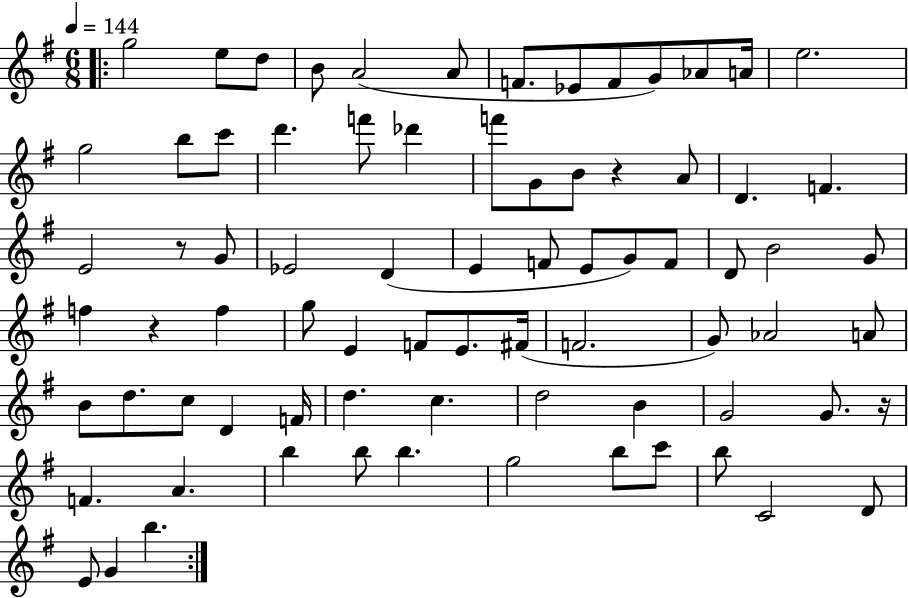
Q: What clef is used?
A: treble